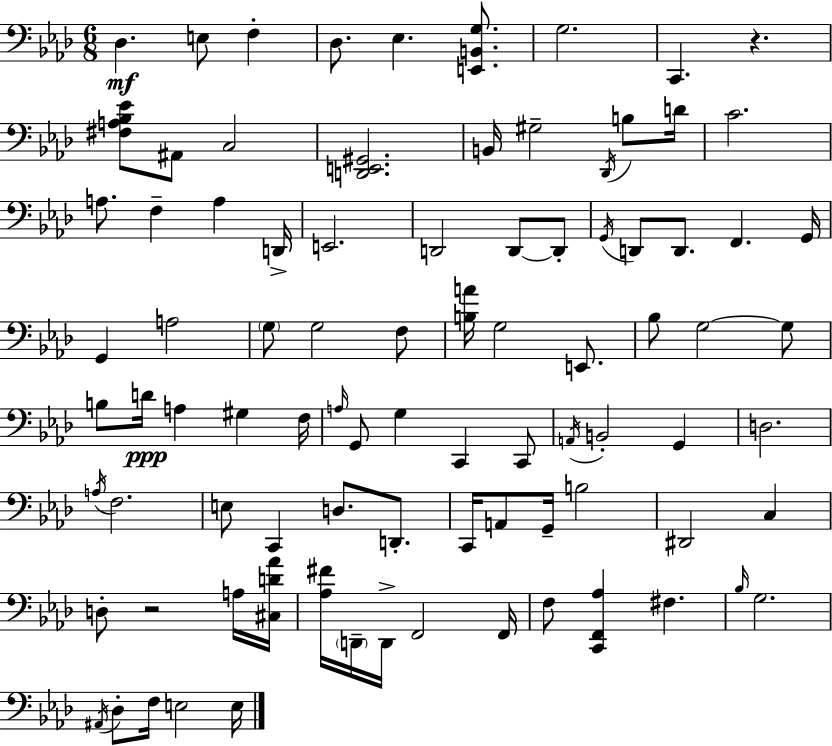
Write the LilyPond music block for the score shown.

{
  \clef bass
  \numericTimeSignature
  \time 6/8
  \key f \minor
  des4.\mf e8 f4-. | des8. ees4. <e, b, g>8. | g2. | c,4. r4. | \break <fis a bes ees'>8 ais,8 c2 | <d, e, gis,>2. | b,16 gis2-- \acciaccatura { des,16 } b8 d'16 | c'2. | \break a8. f4-- a4 d,16-> | e,2. | d,2 d,8~ d,8-. | \acciaccatura { g,16 } d,8 d,8. f,4. g,16 | \break g,4 a2 | \parenthesize g8 g2 f8 | <b a'>16 g2 e,8. | bes8 g2~ g8 | \break b8 d'16\ppp a4 gis4 f16 | \grace { a16 } g,8 g4 c,4 c,8 | \acciaccatura { a,16 } b,2-. g,4 | d2. | \break \acciaccatura { a16 } f2. | e8 c,4 d8. d,8.-. | c,16 a,8 g,16-- b2 | dis,2 c4 | \break d8-. r2 a16 <cis d' aes'>16 | <aes fis'>16 \parenthesize d,16-- d,16-> f,2 f,16 | f8 <c, f, aes>4 fis4. | \grace { bes16 } g2. | \break \acciaccatura { ais,16 } des8-. f16 e2 e16 | \bar "|."
}